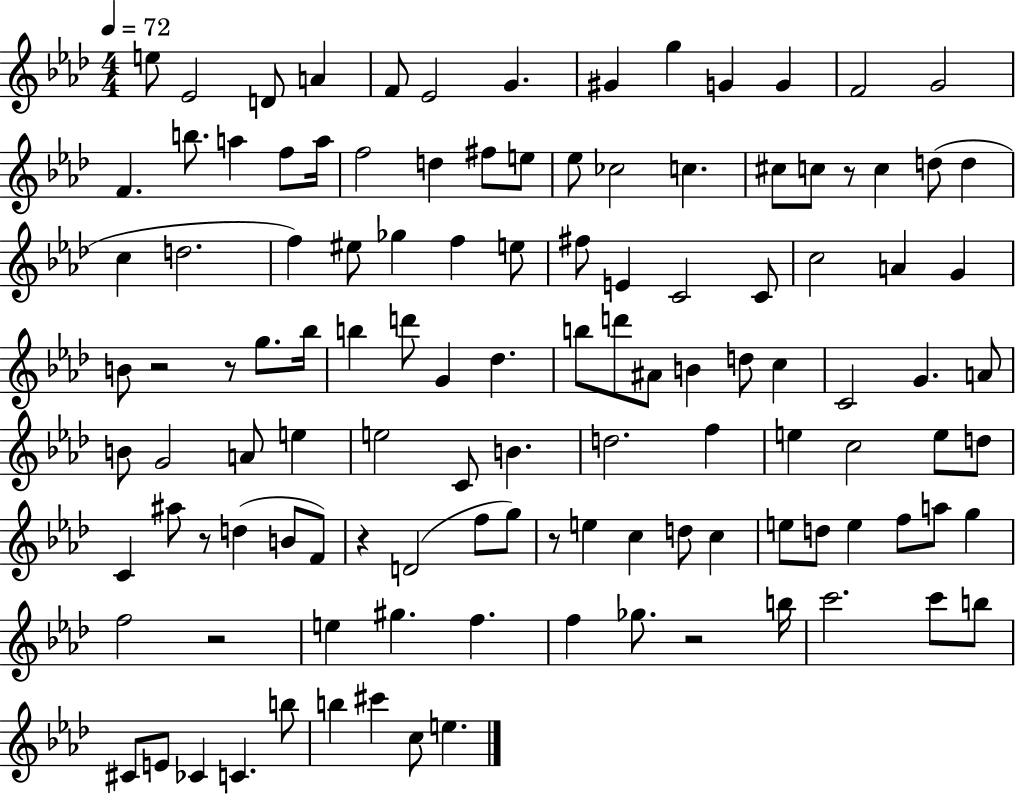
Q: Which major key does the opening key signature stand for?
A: Ab major